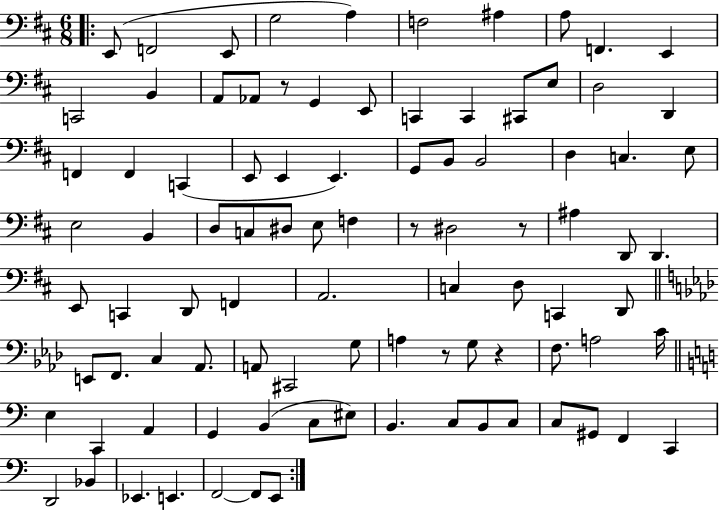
E2/e F2/h E2/e G3/h A3/q F3/h A#3/q A3/e F2/q. E2/q C2/h B2/q A2/e Ab2/e R/e G2/q E2/e C2/q C2/q C#2/e E3/e D3/h D2/q F2/q F2/q C2/q E2/e E2/q E2/q. G2/e B2/e B2/h D3/q C3/q. E3/e E3/h B2/q D3/e C3/e D#3/e E3/e F3/q R/e D#3/h R/e A#3/q D2/e D2/q. E2/e C2/q D2/e F2/q A2/h. C3/q D3/e C2/q D2/e E2/e F2/e. C3/q Ab2/e. A2/e C#2/h G3/e A3/q R/e G3/e R/q F3/e. A3/h C4/s E3/q C2/q A2/q G2/q B2/q C3/e E#3/e B2/q. C3/e B2/e C3/e C3/e G#2/e F2/q C2/q D2/h Bb2/q Eb2/q. E2/q. F2/h F2/e E2/e